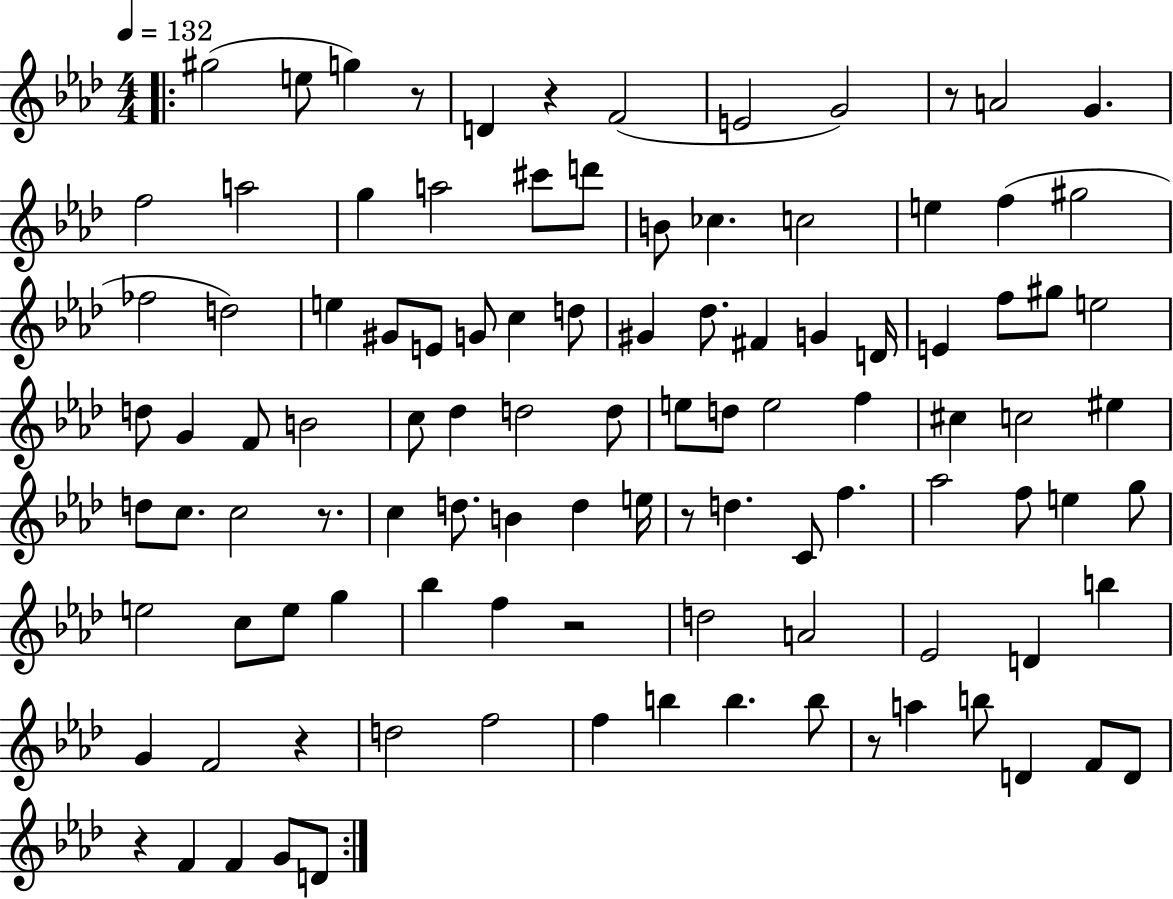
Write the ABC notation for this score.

X:1
T:
M:4/4
L:1/8
Q:1/4=132
K:Ab
|: (^g4 =e =g2) z | =D2 z2 (F4 | =E4 G4) | z =A4 G3 |
f4 =a4 | g2 =a4 ^c' =d' | =B _c3 =c4 | =e2 (f2 ^g4 |
_f4 =d4) | =e2 ^G =E =G c2 =d | ^G2 d3/2 ^F2 =G2 =D/2 | =E2 f ^g =e4 |
=d G2 F =B4 | c d2 =d4 =d | =e =d =e4 f2 | ^c2 =c4 ^e2 |
=d c3/2 c4 z3/2 | c2 =d3/2 =B2 =d2 =e/2 | z =d3 C f3 | a4 f =e2 g |
=e4 c =e g2 | b2 f2 z4 | =d4 =A4 | E4 =D2 =b2 |
G2 F4 z2 | =d4 f4 | f2 =b2 =b3 =b | z =a2 =b =D2 F =D |
z2 F2 F2 G =D :|